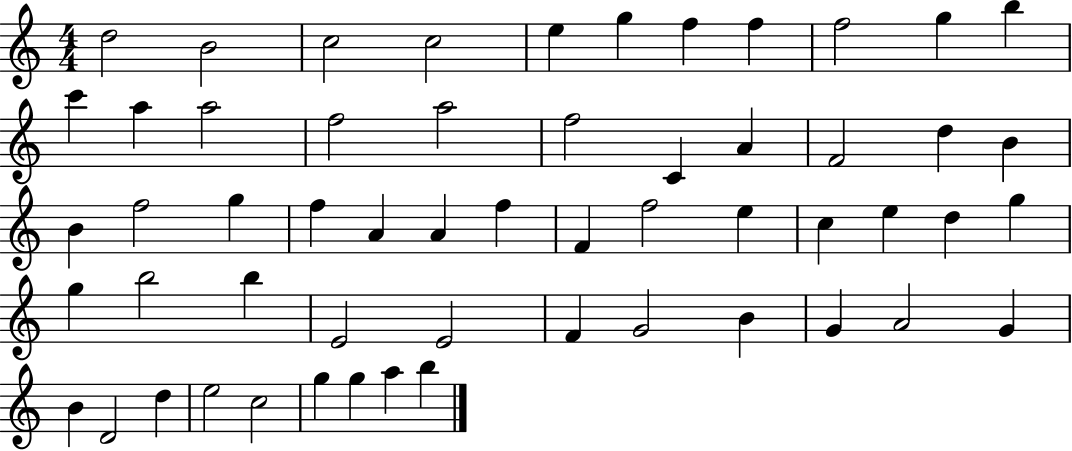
X:1
T:
M:4/4
L:1/8
K:C
d4 B4 | c4 c4 | e2 g2 f2 f2 | f4 g2 b2 |
c'2 a2 a4 | f4 a4 | f4 C2 A2 | F4 d2 B2 |
B2 f4 g2 | f2 A2 A2 f2 | F2 f4 e2 | c2 e2 d2 g2 |
g2 b4 b2 | E4 E4 | F2 G4 B2 | G2 A4 G2 |
B2 D4 d2 | e4 c4 | g2 g2 a2 b2 |]